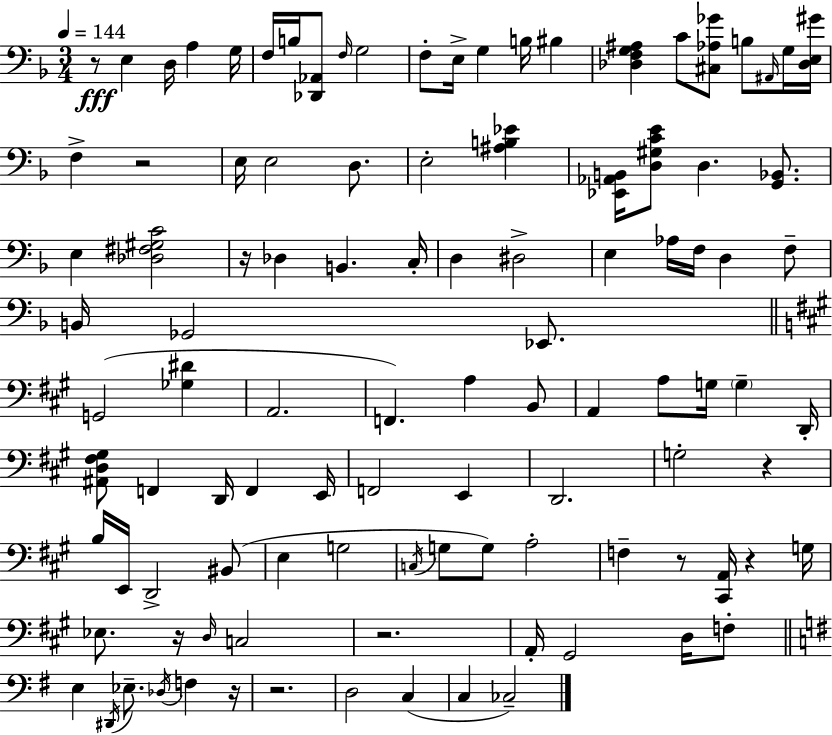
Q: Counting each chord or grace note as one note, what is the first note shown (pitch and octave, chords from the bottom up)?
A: E3